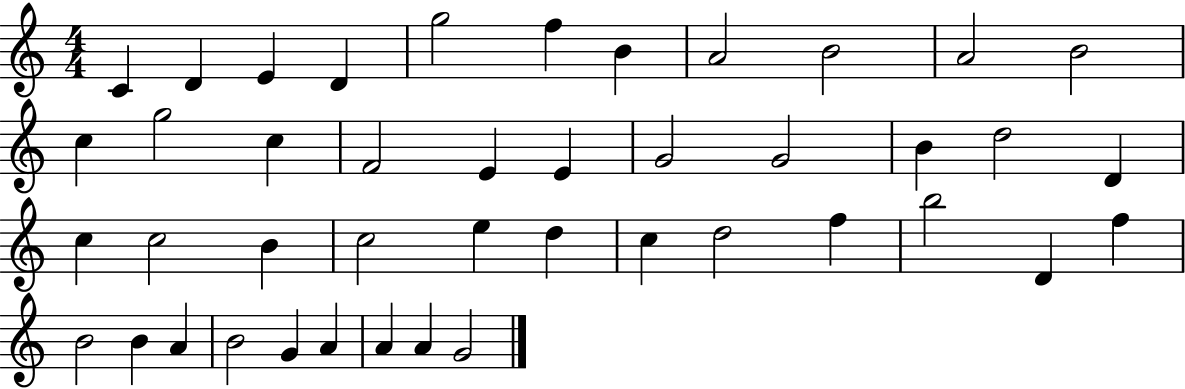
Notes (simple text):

C4/q D4/q E4/q D4/q G5/h F5/q B4/q A4/h B4/h A4/h B4/h C5/q G5/h C5/q F4/h E4/q E4/q G4/h G4/h B4/q D5/h D4/q C5/q C5/h B4/q C5/h E5/q D5/q C5/q D5/h F5/q B5/h D4/q F5/q B4/h B4/q A4/q B4/h G4/q A4/q A4/q A4/q G4/h